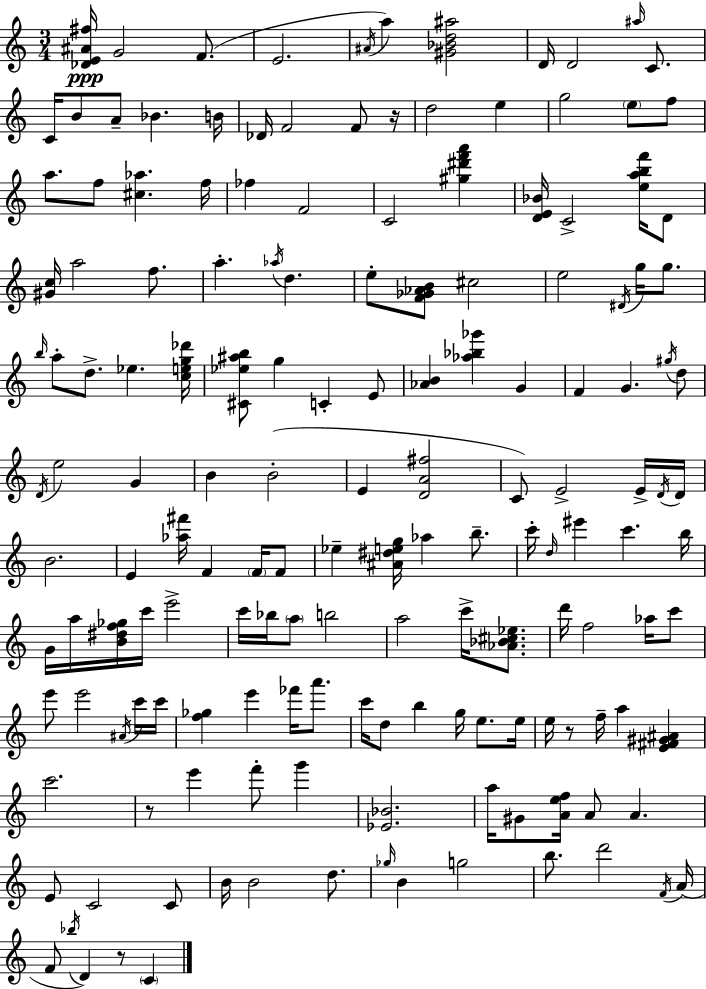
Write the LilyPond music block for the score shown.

{
  \clef treble
  \numericTimeSignature
  \time 3/4
  \key c \major
  <des' e' ais' fis''>16\ppp g'2 f'8.( | e'2. | \acciaccatura { ais'16 }) a''4 <gis' bes' d'' ais''>2 | d'16 d'2 \grace { ais''16 } c'8. | \break c'16 b'8 a'8-- bes'4. b'16 | des'16 f'2 f'8 r16 | d''2 e''4 | g''2 \parenthesize e''8 f''8 | \break a''8. f''8 <cis'' aes''>4. f''16 | fes''4 f'2 | c'2 <gis'' dis''' f''' a'''>4 | <d' e' bes'>16 c'2-> <e'' a'' b'' f'''>16 d'8 | \break <gis' c''>16 a''2 f''8. | a''4.-. \acciaccatura { aes''16 } d''4. | e''8-. <f' ges' aes' b'>8 cis''2 | e''2 \acciaccatura { dis'16 } g''16 g''8. | \break \grace { b''16 } a''8-. d''8.-> ees''4. <c'' e'' g'' des'''>16 | <cis' ees'' ais'' b''>8 g''4 c'4-. e'8 | <aes' b'>4 <aes'' bes'' ges'''>4 g'4 | f'4 g'4. \acciaccatura { gis''16 } d''8 | \break \acciaccatura { d'16 } e''2 g'4 | b'4 b'2-.( | e'4 <d' a' fis''>2 | c'8) e'2-> e'16-> \acciaccatura { d'16 } d'16 | \break b'2. | e'4 <aes'' fis'''>16 f'4 \parenthesize f'16 f'8 | ees''4-- <ais' dis'' e'' g''>16 aes''4 b''8.-- | c'''16-. \grace { d''16 } eis'''4 c'''4. b''16 | \break g'16 a''16 <b' dis'' f'' ges''>16 c'''16 e'''2-> | c'''16 bes''16 \parenthesize a''8 b''2 | a''2 c'''16-> <aes' bes' cis'' ees''>8. | d'''16 f''2 aes''16 c'''8 | \break e'''8 e'''2 \acciaccatura { ais'16 } c'''16 c'''16 | <f'' ges''>4 e'''4 fes'''16 a'''8. | c'''16 d''8 b''4 g''16 e''8. e''16 | e''16 r8 f''16-- a''4 <e' fis' gis' ais'>4 | \break c'''2. | r8 e'''4 f'''8-. g'''4 | <ees' bes'>2. | a''16 gis'8 <a' e'' f''>16 a'8 a'4. | \break e'8 c'2 c'8 | b'16 b'2 d''8. | \grace { ges''16 } b'4 g''2 | b''8. d'''2 \acciaccatura { f'16 }( a'16 | \break f'8 \acciaccatura { bes''16 }) d'4 r8 \parenthesize c'4 | \bar "|."
}